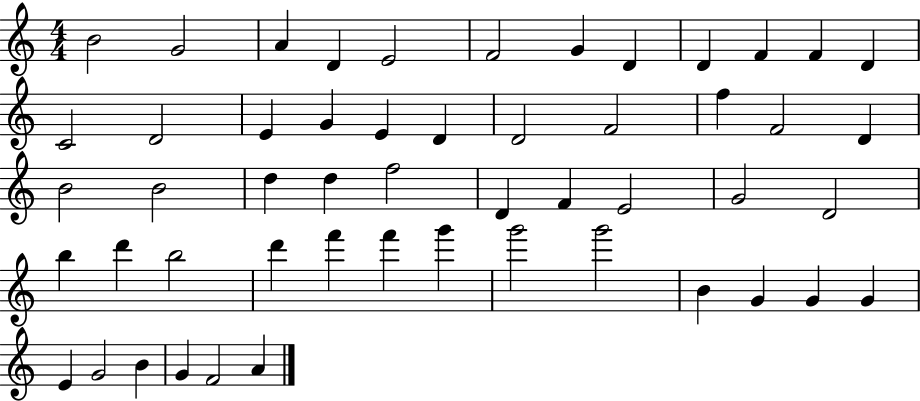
X:1
T:
M:4/4
L:1/8
K:C
B4 G4 | A2 D2 E4 | F4 G2 D2 | D2 F2 F2 D2 |
C4 D4 | E2 G2 E2 D2 | D4 F4 | f2 F4 D2 |
B4 B4 | d2 d2 f4 | D2 F2 E4 | G4 D4 |
b2 d'2 b4 | d'2 f'2 f'2 g'2 | g'4 g'4 | B2 G2 G2 G2 |
E2 G4 B2 | G2 F4 A2 |]